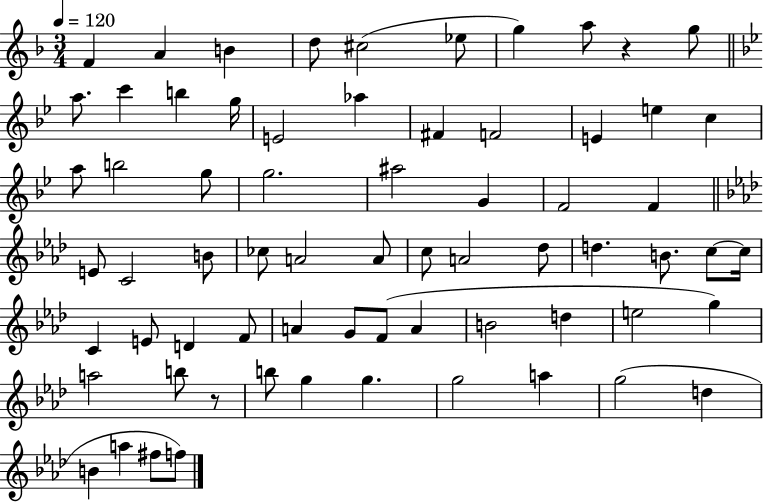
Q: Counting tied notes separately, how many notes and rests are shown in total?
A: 68